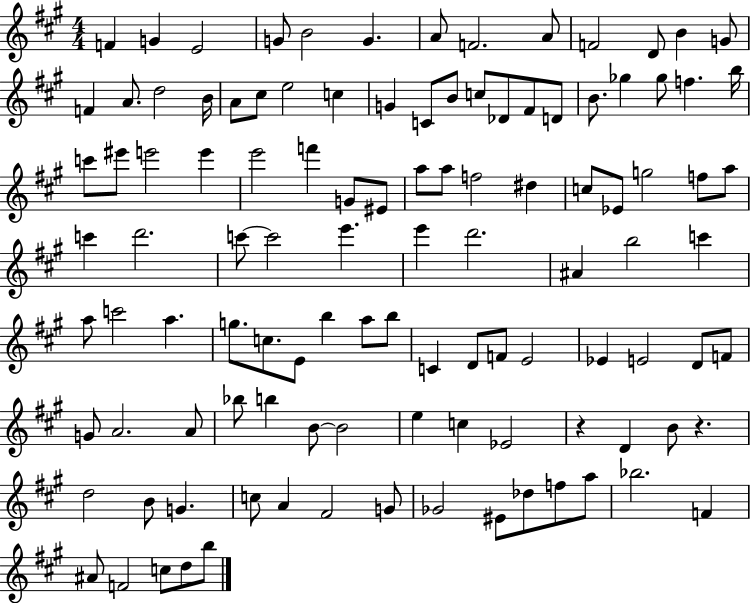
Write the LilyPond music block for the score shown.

{
  \clef treble
  \numericTimeSignature
  \time 4/4
  \key a \major
  f'4 g'4 e'2 | g'8 b'2 g'4. | a'8 f'2. a'8 | f'2 d'8 b'4 g'8 | \break f'4 a'8. d''2 b'16 | a'8 cis''8 e''2 c''4 | g'4 c'8 b'8 c''8 des'8 fis'8 d'8 | b'8. ges''4 ges''8 f''4. b''16 | \break c'''8 eis'''8 e'''2 e'''4 | e'''2 f'''4 g'8 eis'8 | a''8 a''8 f''2 dis''4 | c''8 ees'8 g''2 f''8 a''8 | \break c'''4 d'''2. | c'''8~ c'''2 e'''4. | e'''4 d'''2. | ais'4 b''2 c'''4 | \break a''8 c'''2 a''4. | g''8. c''8. e'8 b''4 a''8 b''8 | c'4 d'8 f'8 e'2 | ees'4 e'2 d'8 f'8 | \break g'8 a'2. a'8 | bes''8 b''4 b'8~ b'2 | e''4 c''4 ees'2 | r4 d'4 b'8 r4. | \break d''2 b'8 g'4. | c''8 a'4 fis'2 g'8 | ges'2 eis'8 des''8 f''8 a''8 | bes''2. f'4 | \break ais'8 f'2 c''8 d''8 b''8 | \bar "|."
}